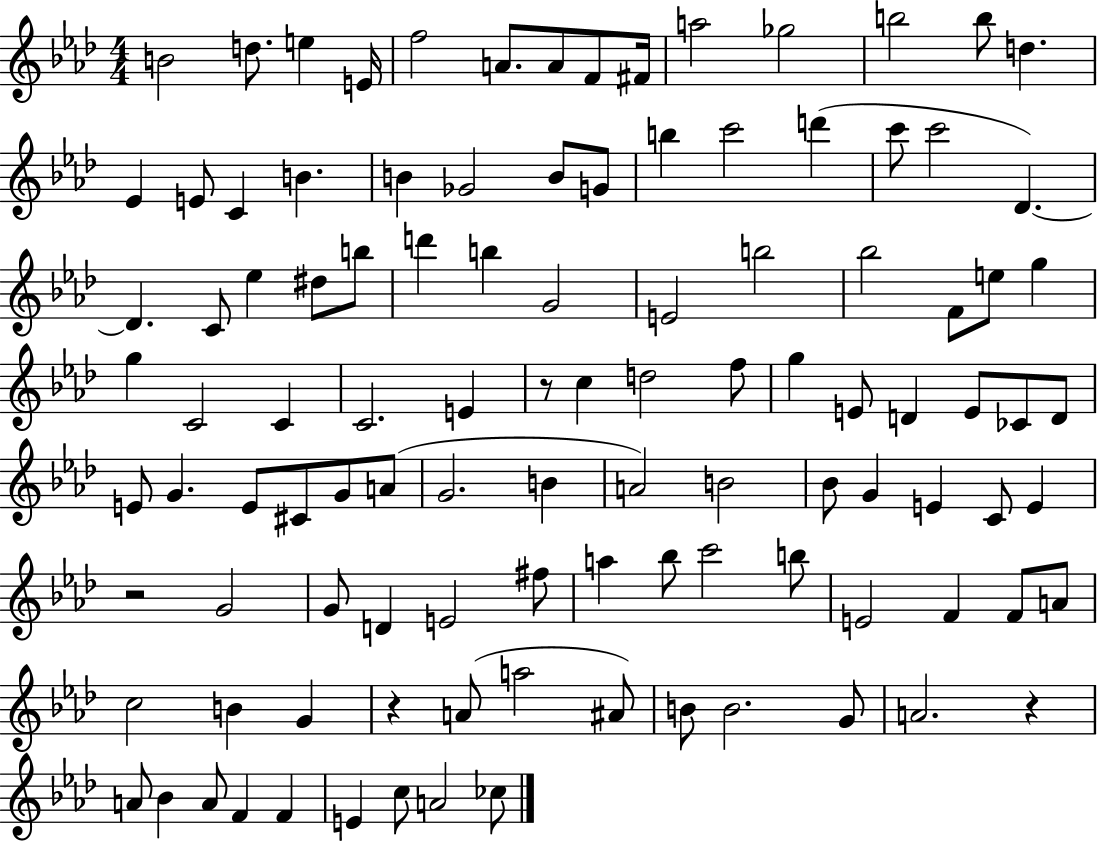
{
  \clef treble
  \numericTimeSignature
  \time 4/4
  \key aes \major
  b'2 d''8. e''4 e'16 | f''2 a'8. a'8 f'8 fis'16 | a''2 ges''2 | b''2 b''8 d''4. | \break ees'4 e'8 c'4 b'4. | b'4 ges'2 b'8 g'8 | b''4 c'''2 d'''4( | c'''8 c'''2 des'4.~) | \break des'4. c'8 ees''4 dis''8 b''8 | d'''4 b''4 g'2 | e'2 b''2 | bes''2 f'8 e''8 g''4 | \break g''4 c'2 c'4 | c'2. e'4 | r8 c''4 d''2 f''8 | g''4 e'8 d'4 e'8 ces'8 d'8 | \break e'8 g'4. e'8 cis'8 g'8 a'8( | g'2. b'4 | a'2) b'2 | bes'8 g'4 e'4 c'8 e'4 | \break r2 g'2 | g'8 d'4 e'2 fis''8 | a''4 bes''8 c'''2 b''8 | e'2 f'4 f'8 a'8 | \break c''2 b'4 g'4 | r4 a'8( a''2 ais'8) | b'8 b'2. g'8 | a'2. r4 | \break a'8 bes'4 a'8 f'4 f'4 | e'4 c''8 a'2 ces''8 | \bar "|."
}